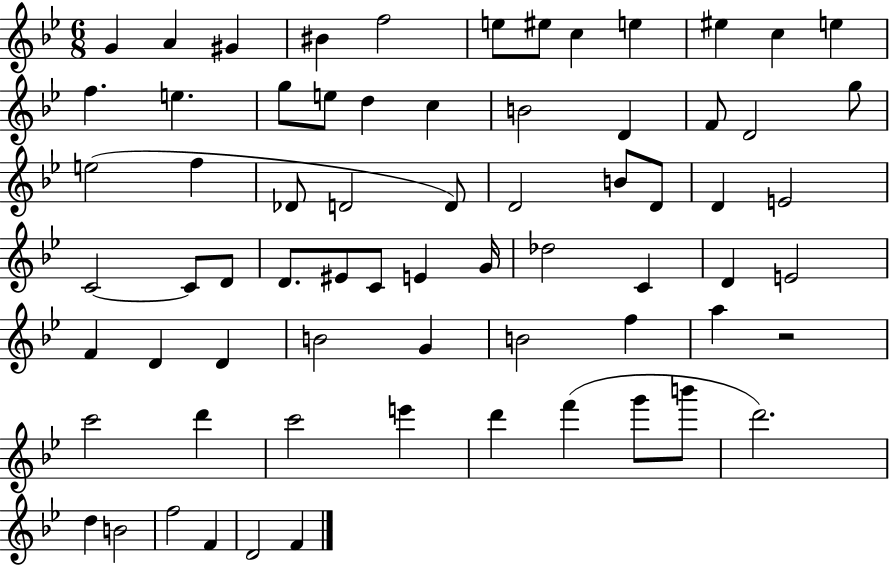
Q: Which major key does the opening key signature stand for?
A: Bb major